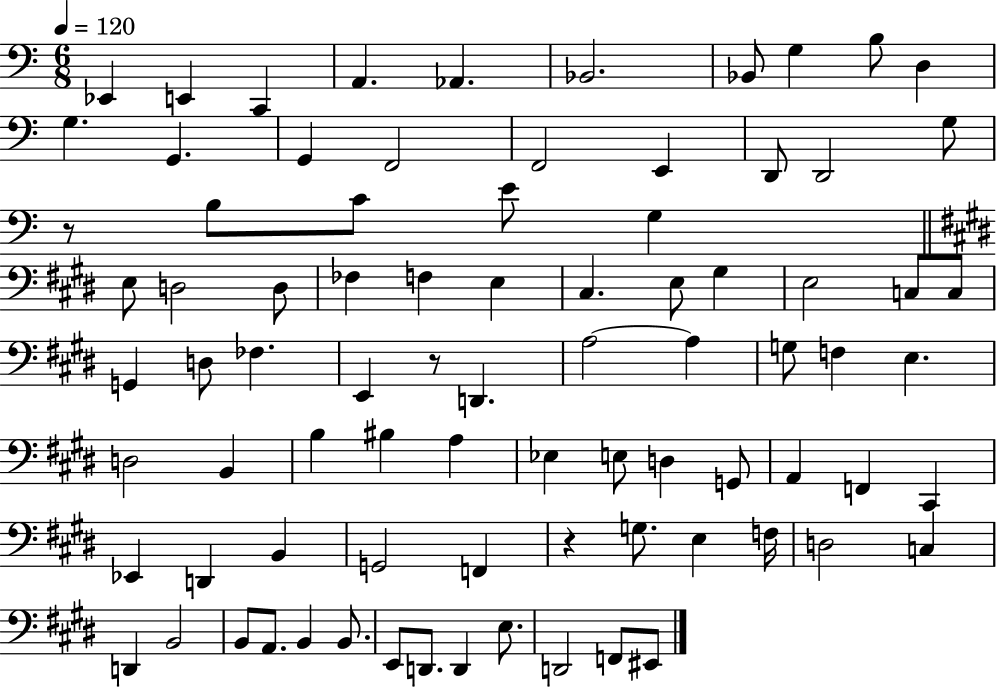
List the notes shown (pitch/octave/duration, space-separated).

Eb2/q E2/q C2/q A2/q. Ab2/q. Bb2/h. Bb2/e G3/q B3/e D3/q G3/q. G2/q. G2/q F2/h F2/h E2/q D2/e D2/h G3/e R/e B3/e C4/e E4/e G3/q E3/e D3/h D3/e Fb3/q F3/q E3/q C#3/q. E3/e G#3/q E3/h C3/e C3/e G2/q D3/e Fb3/q. E2/q R/e D2/q. A3/h A3/q G3/e F3/q E3/q. D3/h B2/q B3/q B#3/q A3/q Eb3/q E3/e D3/q G2/e A2/q F2/q C#2/q Eb2/q D2/q B2/q G2/h F2/q R/q G3/e. E3/q F3/s D3/h C3/q D2/q B2/h B2/e A2/e. B2/q B2/e. E2/e D2/e. D2/q E3/e. D2/h F2/e E#2/e